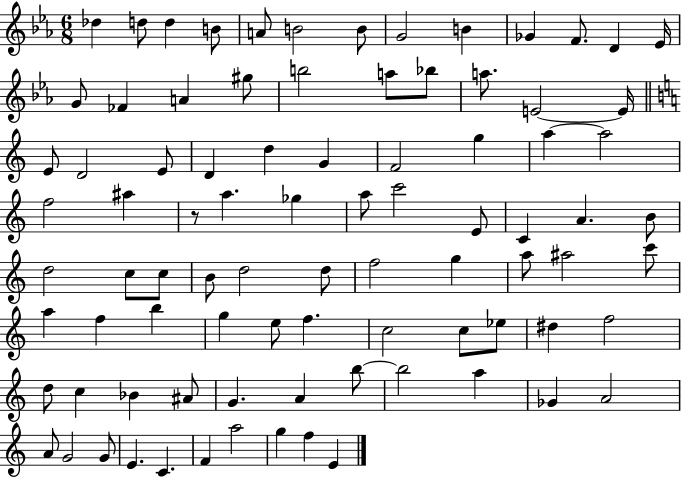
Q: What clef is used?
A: treble